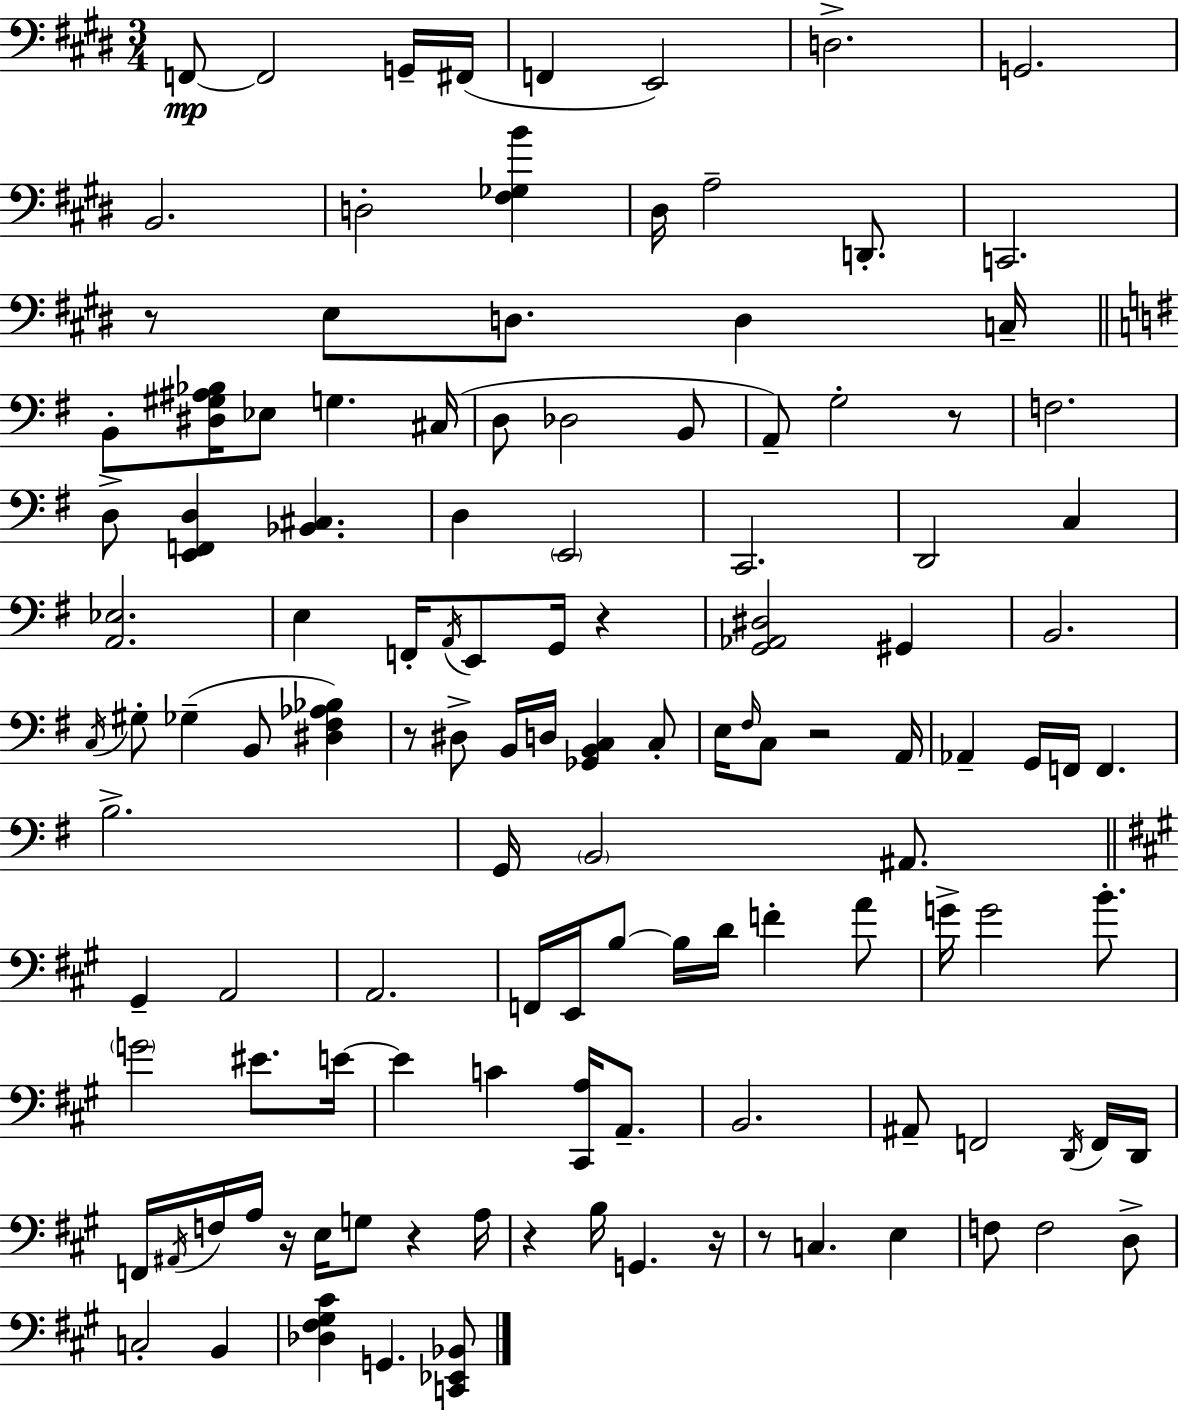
X:1
T:
M:3/4
L:1/8
K:E clef=bass
!mp!=F,,- =F,,4 !tenuto!=G,,/2 (^F,,/2 | =F,,2 E,,4) | !accent!=D,6 | =G,,6 |
B,,6 | .=D,4 [F,_G,B]2 | D,/2 !tenuto!A,4 .=D,,3/2 | =C,,6 |
z E, =D,3/2 =D,2 !tenuto!=C,/2 ||
K:G clef=bass
.B,, [^D,^G,^A,_B,]/2 _E, =G,3 (^C,/2 | D, _D,4 B,, | !tenuto!A,,) .G,4 z | =F,6 |
!accent!D, [E,,=F,,D,]2 [_B,,^C,]3 | D,2 E,,4 | C,,6 | D,,4 C,2 |
[A,,_E,]6 | E,2 .=F,,/2 {/A,,/2} E,, G,,/2 z2 | [G,,_A,,^D,]4 ^G,,2 | B,,6 |
{/C,/2} .^G, (!tenuto!_G,2 B,, [^D,F,_A,_B,]2) | z !accent!^D, B,,/2 =D,/2 [_G,,B,,C,]2 .C, | E,/2 {F,/2} C, z4 A,,/2 | !tenuto!_A,,2 G,,/2 =F,,/2 =F,,3 |
!accent!B,6 | G,,/2 B,,4 ^A,,3/2 ||
K:A clef=bass
!tenuto!G,,2 A,,4 | A,,6 | =F,,/2 E,,/2 B,- B,/2 D/2 .=F2 A | !accent!=G/2 =G4 .B3/2 |
=G4 ^E3/2 =E/2- | E2 =C2 [^C,,A,]/2 !tenuto!A,,3/2 | B,,6 | !tenuto!^A,, =F,,4 {/D,,/2} =F,,/2 D,,/2 |
=F,,/2 {/^A,,/2} =F,/2 =A,/2 z/2 E,/2 =G, z2 =A,/2 | z2 B,/2 =G,,3 z/2 | z =C,3 E,2 | =F, =F,4 !accent!D, |
.=C,4 B,,2 | [_D,F,G,C]2 =G,,3 [=C,,_E,,_B,,] |]